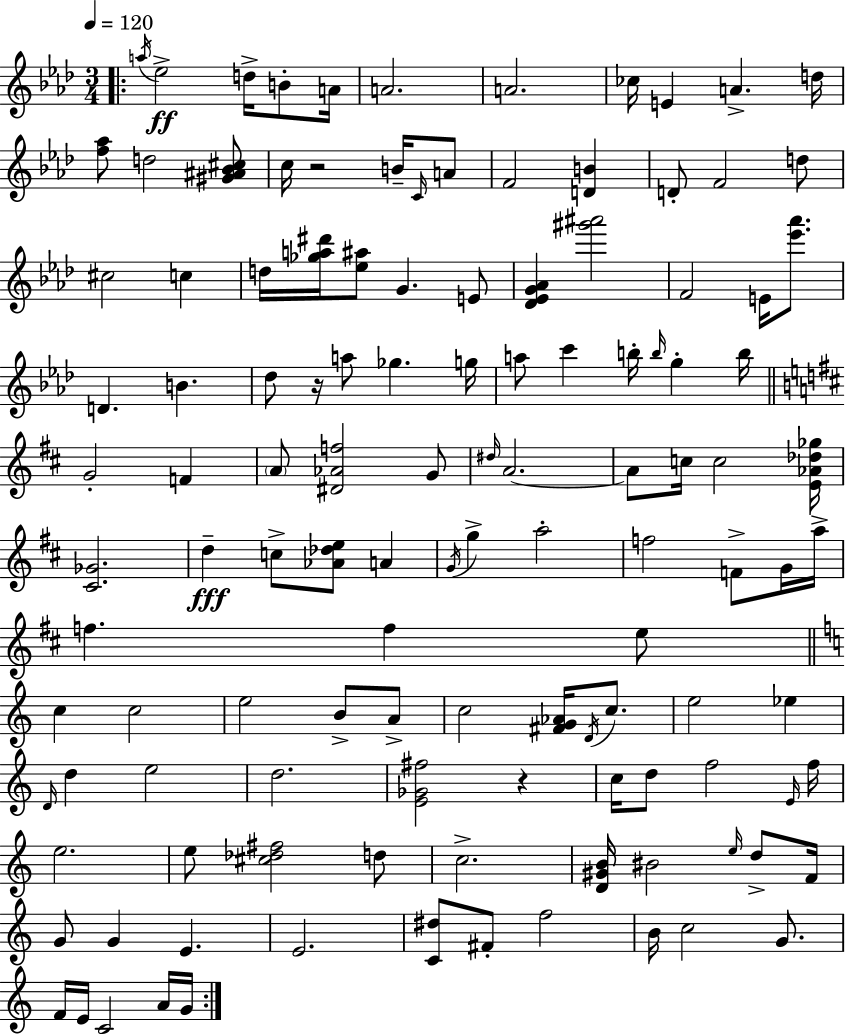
X:1
T:
M:3/4
L:1/8
Q:1/4=120
K:Ab
|: {/=a/2} !ff!!accent!e4 !accent!=d/2 .=B =A/2 | =A6 | =A6 | _c/2 =E2 !accent!=A3 =d/2 |
[fa] =d4 [^G^AB^c] | c/2 z4 !tenuto!=B/2 {C/2} =A | F4 [=D=B]2 | .=D F4 =d |
^c4 =c2 | =d/2 [_g=a^d']/2 [e^a] =G3 =E | [DEGA]2 [^g'^a']4 | F4 =E/2 [_e'a']3/2 |
=D3 =B3 | d z/2 =a _g3 =g/2 | =a c'2 .=b/2 {=b/2} .g2 =b/2 ||
K:Bm
.G4 =F2 | A [^D_A=f]4 G | {^d/2} A6- | A =c/2 =c4 [E_A_d_g]/2 |
[C_G]6 | !fff!!tenuto!d2 !accent!=c [_A_de] =A2 | {/G/2} !accent!g2 .a4 | =f4 !accent!=F G/2 !accent!a/2 |
=f3 =f2 e ||
K:C
c2 c4 | e4 !accent!B !accent!A | c4 [^FG_A]/2 {/D/2} c3/2 | e4 _e2 |
{D/2} d2 e4 | d6 | [E_G^f]4 z2 | c/2 d f4 {E/2} f/2 |
e6 | e [^c_d^f]4 =d | !accent!c6 | [D^GB]/2 ^B4 {e/2} !accent!d F/2 |
G G2 E3 | E6 | [C^d] .^F =f4 | B/2 c4 G3/2 |
F/2 E/2 C4 A/2 G/2 :|